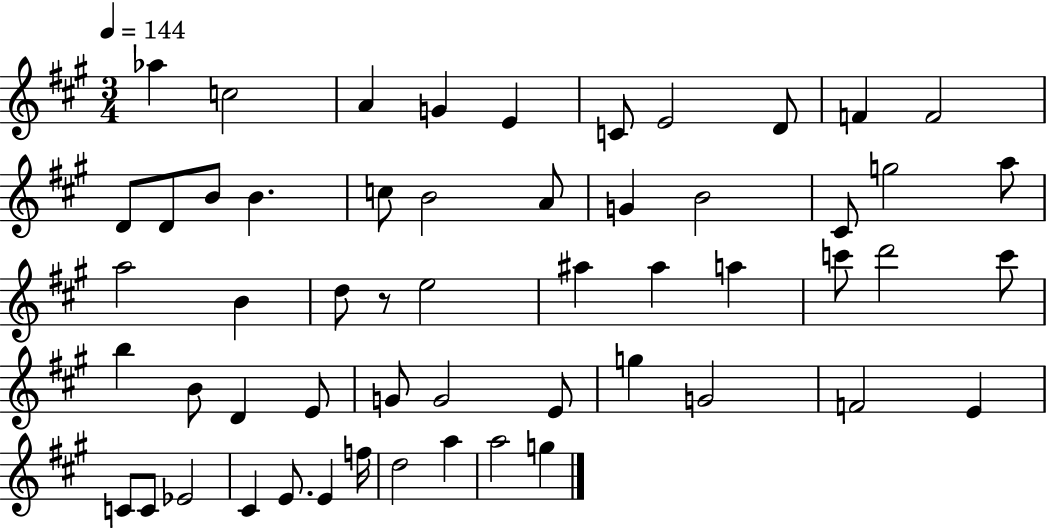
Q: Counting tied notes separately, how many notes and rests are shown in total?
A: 55